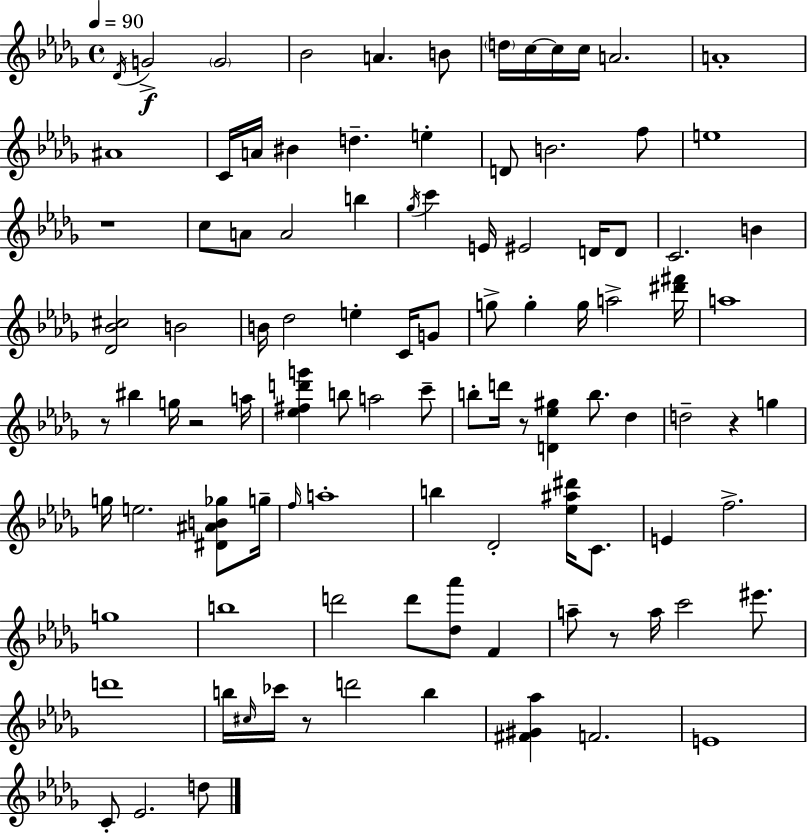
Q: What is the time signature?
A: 4/4